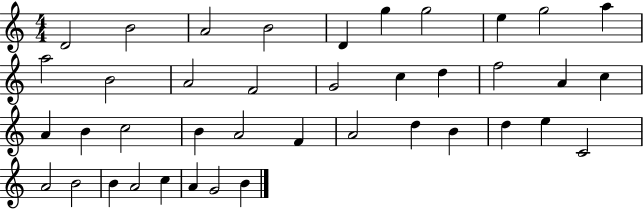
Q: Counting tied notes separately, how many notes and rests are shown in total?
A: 40